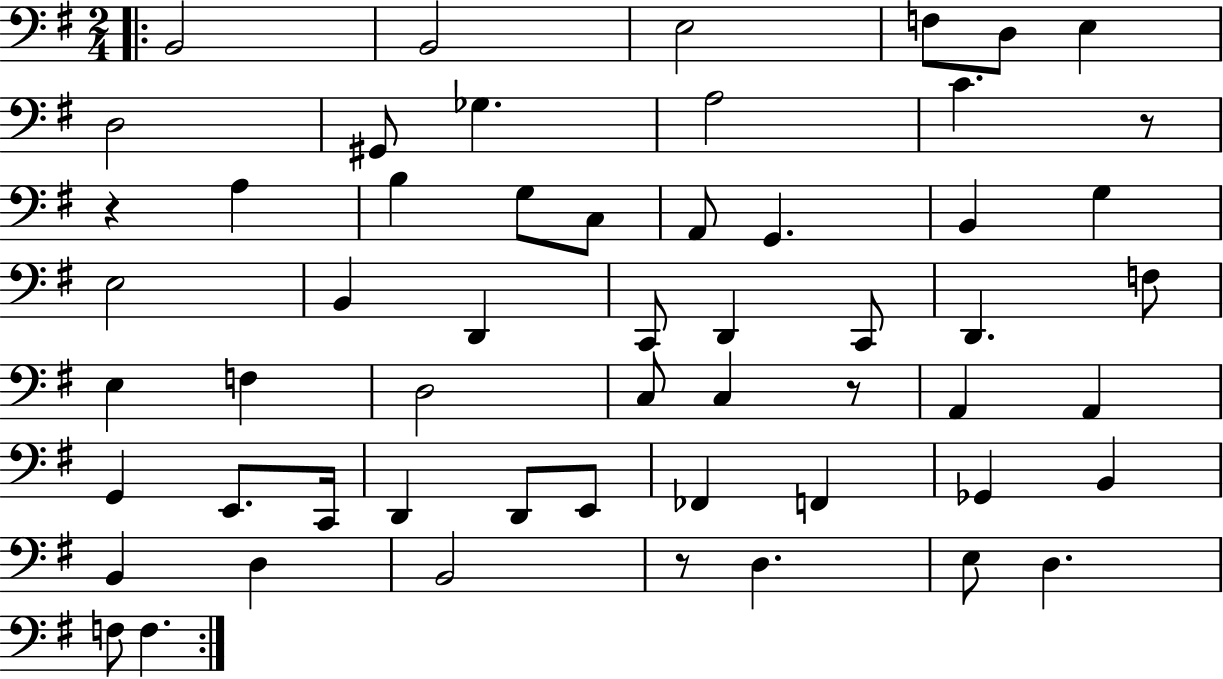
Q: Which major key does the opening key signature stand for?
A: G major